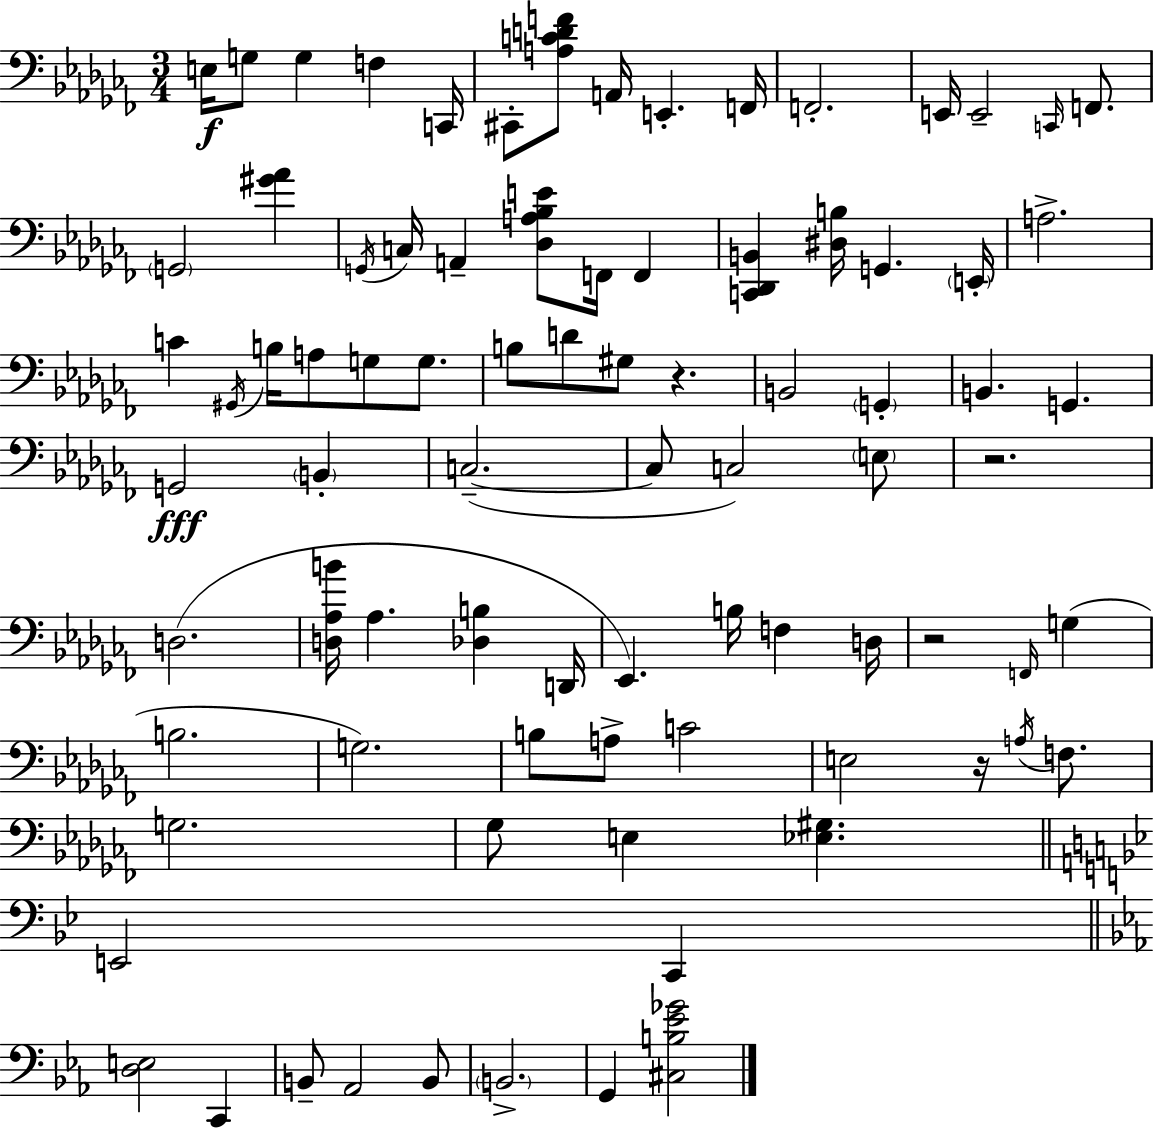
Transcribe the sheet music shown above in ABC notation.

X:1
T:
M:3/4
L:1/8
K:Abm clef=bass
!f!=E,/2 =G, =G,2 =F,2 =C,,/2 | .^C,, [=A,=C=D=F] =A,,/2 .=E,,3 =F,,/2 | .=F,,6 | =E,,/2 !tenuto!=E,,4 {=C,,/2} =F,,3/2 |
=G,,4 [^GA]2 | {/=G,,/2} =C,/2 !tenuto!=A,,2 [D,=A,B,=E] =F,,/2 =F,,2 | [=C,,D,,=B,,]2 [^D,=B,]/2 =G,,3 .=E,,/2 | !accent!=A,6 |
=C2 {/^G,,/2} =B,/2 =A, =G, =G,3/2 | =B, =D ^G, z3 | =B,,4 .=G,,2 | =B,,3 =G,,3 |
!fff!=G,,4 .=B,,2 | (!tenuto!=C,6- | =C, =C,4) =E, | z6 |
(=D,6 | [=D,A,=B]/2 A,3 [_D,=B,]2 =D,,/2 | E,,3) =B,/2 =F,2 =D,/2 | z4 {=F,,/2} (=G,2 |
=B,6 | =G,6) | =B, !accent!=A, =C4 | =E,4 z/2 {/=A,/2} =F,3/2 |
=G,6 | G, =E,2 [_E,^G,]3 ||
K:Gm clef=bass
=E,,4 C,,2 ||
K:Cm clef=bass
[D,=E,]4 C,,2 | !tenuto!=B,, A,,4 =B,, | !accent!=B,,6 | G,,2 [^C,=B,E_G]4 |]